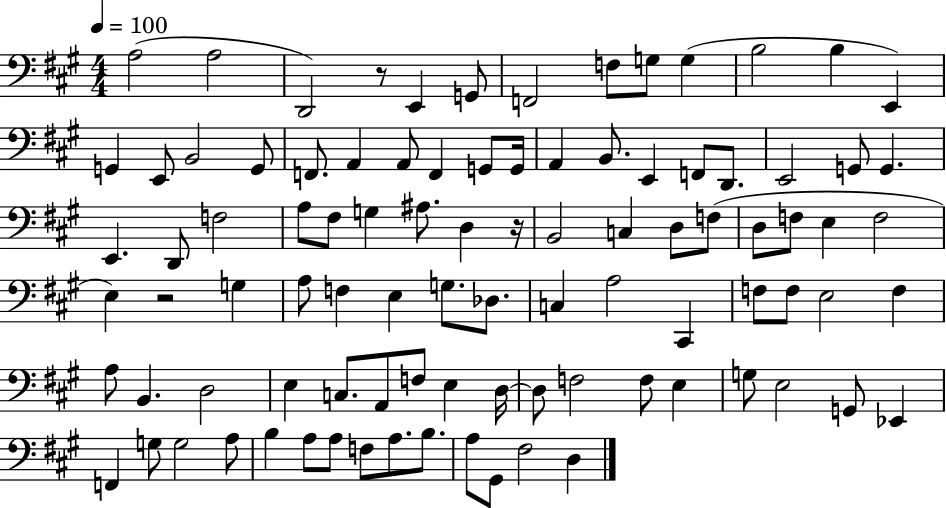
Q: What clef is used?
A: bass